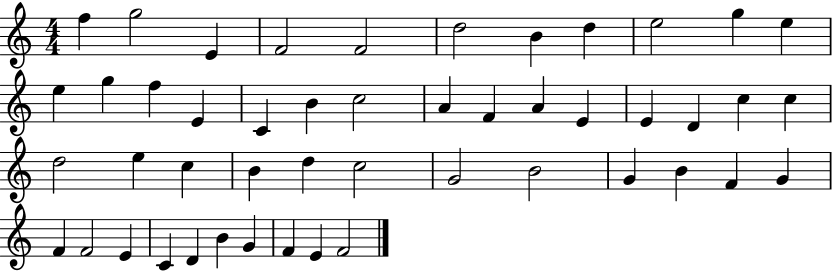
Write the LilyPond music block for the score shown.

{
  \clef treble
  \numericTimeSignature
  \time 4/4
  \key c \major
  f''4 g''2 e'4 | f'2 f'2 | d''2 b'4 d''4 | e''2 g''4 e''4 | \break e''4 g''4 f''4 e'4 | c'4 b'4 c''2 | a'4 f'4 a'4 e'4 | e'4 d'4 c''4 c''4 | \break d''2 e''4 c''4 | b'4 d''4 c''2 | g'2 b'2 | g'4 b'4 f'4 g'4 | \break f'4 f'2 e'4 | c'4 d'4 b'4 g'4 | f'4 e'4 f'2 | \bar "|."
}